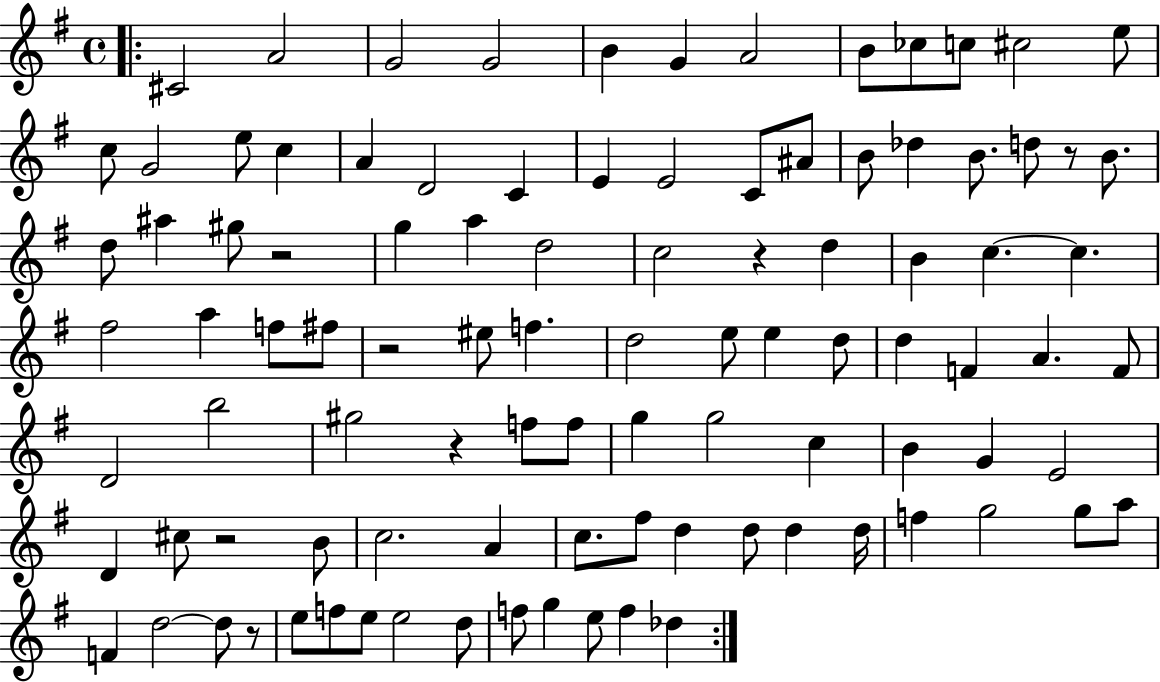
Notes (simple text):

C#4/h A4/h G4/h G4/h B4/q G4/q A4/h B4/e Cb5/e C5/e C#5/h E5/e C5/e G4/h E5/e C5/q A4/q D4/h C4/q E4/q E4/h C4/e A#4/e B4/e Db5/q B4/e. D5/e R/e B4/e. D5/e A#5/q G#5/e R/h G5/q A5/q D5/h C5/h R/q D5/q B4/q C5/q. C5/q. F#5/h A5/q F5/e F#5/e R/h E#5/e F5/q. D5/h E5/e E5/q D5/e D5/q F4/q A4/q. F4/e D4/h B5/h G#5/h R/q F5/e F5/e G5/q G5/h C5/q B4/q G4/q E4/h D4/q C#5/e R/h B4/e C5/h. A4/q C5/e. F#5/e D5/q D5/e D5/q D5/s F5/q G5/h G5/e A5/e F4/q D5/h D5/e R/e E5/e F5/e E5/e E5/h D5/e F5/e G5/q E5/e F5/q Db5/q